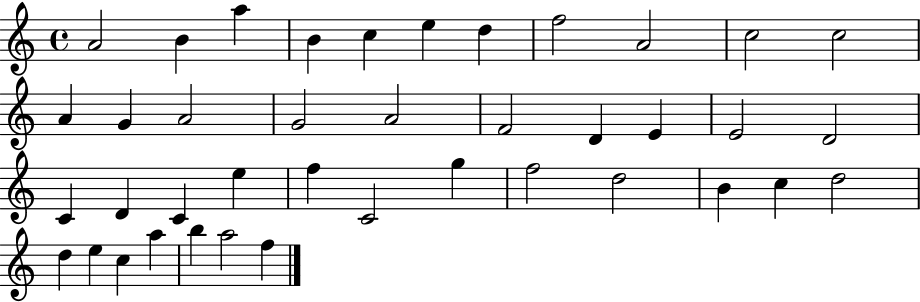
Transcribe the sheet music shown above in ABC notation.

X:1
T:
M:C
L:1/8
K:C
A4 B2 a2 | B2 c2 e2 d2 | f4 A4 | c4 c4 |
A2 G2 A4 | G4 A4 | F4 D2 E2 | E4 D4 |
C2 D2 C2 e2 | f2 C4 g2 | f4 d4 | B2 c2 d4 |
d2 e2 c2 a2 | b2 a4 f2 |]